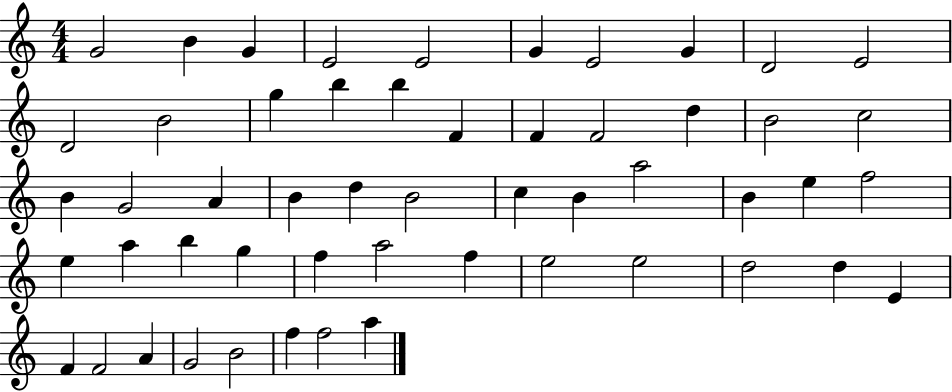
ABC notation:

X:1
T:
M:4/4
L:1/8
K:C
G4 B2 G2 | E4 E4 | G2 E4 G2 | D4 E4 |
D4 B4 | g2 b2 b2 F2 | F2 F4 d2 | B4 c4 |
B2 G4 A2 | B2 d2 B4 | c2 B2 a4 | B2 e2 f4 |
e2 a2 b2 g2 | f2 a4 f2 | e4 e4 | d4 d2 E2 |
F2 F4 A2 | G4 B4 | f2 f4 a2 |]